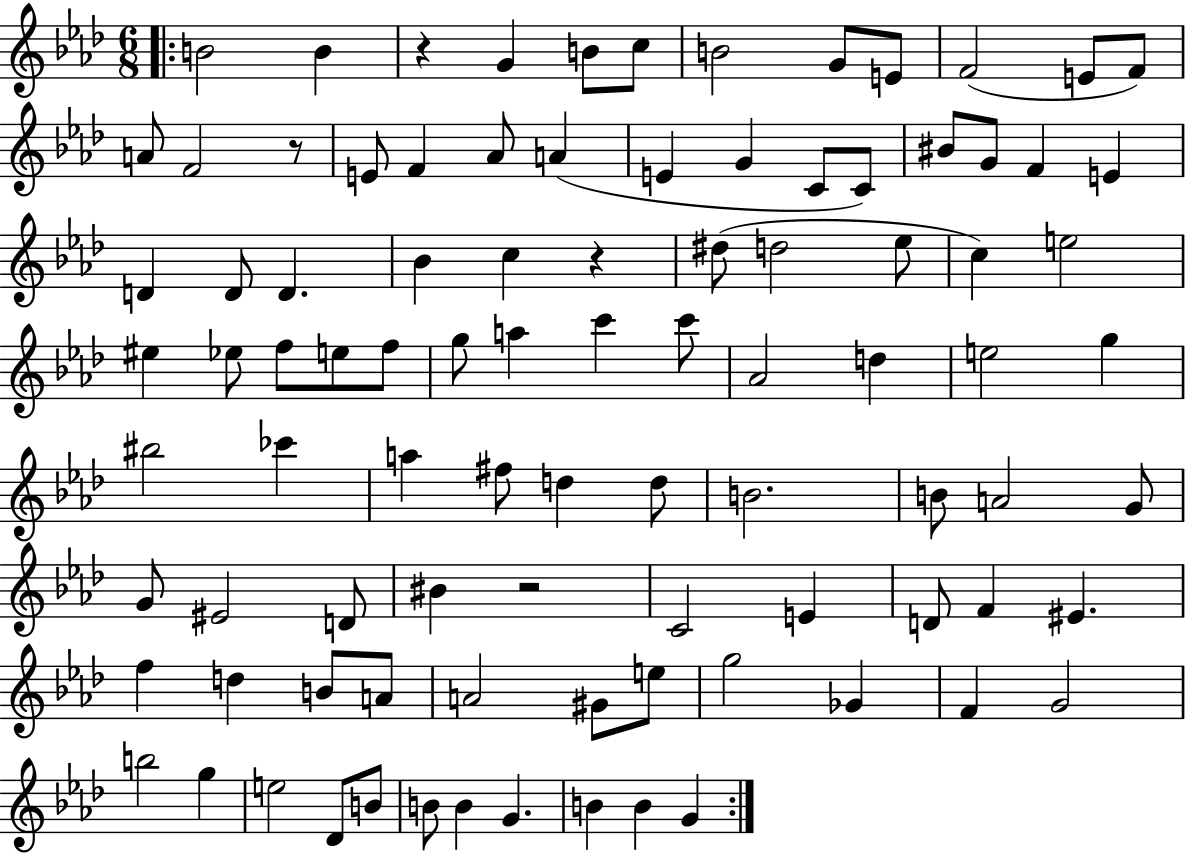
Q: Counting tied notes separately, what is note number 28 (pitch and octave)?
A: D4